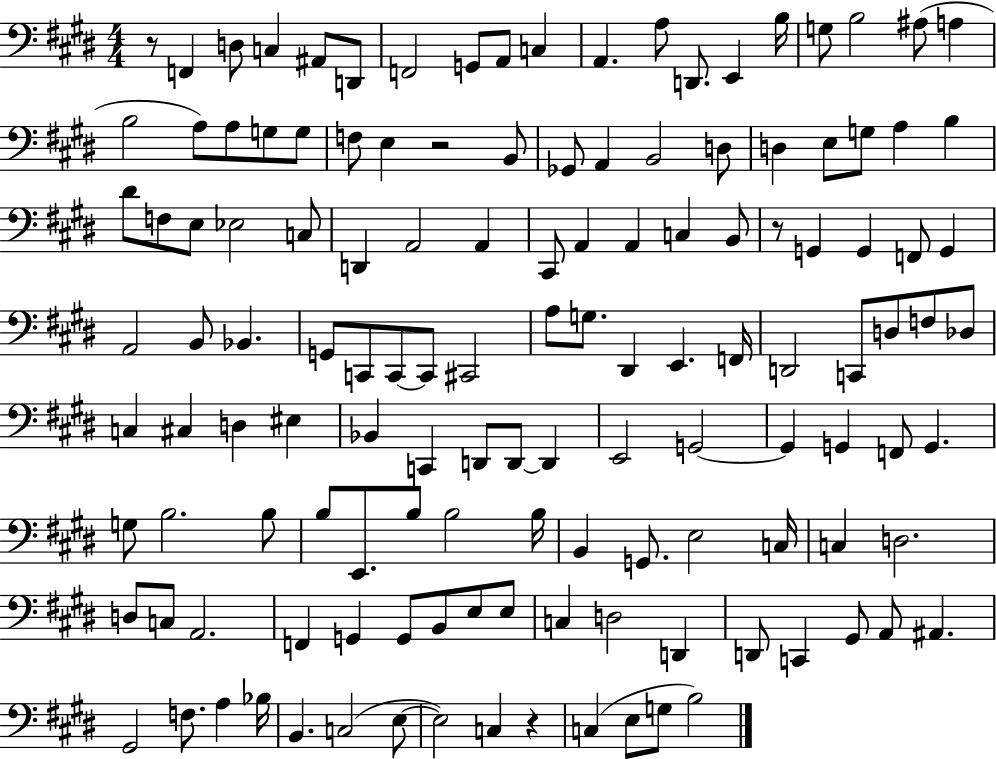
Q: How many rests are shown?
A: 4